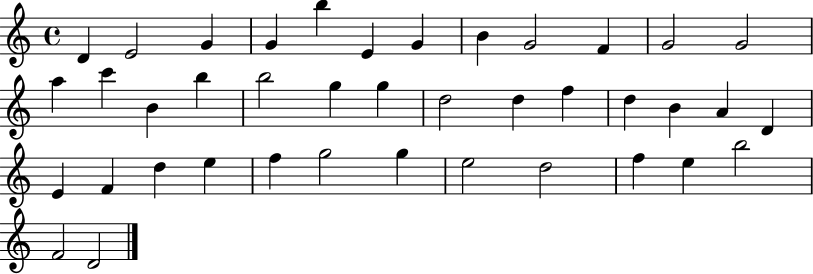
{
  \clef treble
  \time 4/4
  \defaultTimeSignature
  \key c \major
  d'4 e'2 g'4 | g'4 b''4 e'4 g'4 | b'4 g'2 f'4 | g'2 g'2 | \break a''4 c'''4 b'4 b''4 | b''2 g''4 g''4 | d''2 d''4 f''4 | d''4 b'4 a'4 d'4 | \break e'4 f'4 d''4 e''4 | f''4 g''2 g''4 | e''2 d''2 | f''4 e''4 b''2 | \break f'2 d'2 | \bar "|."
}